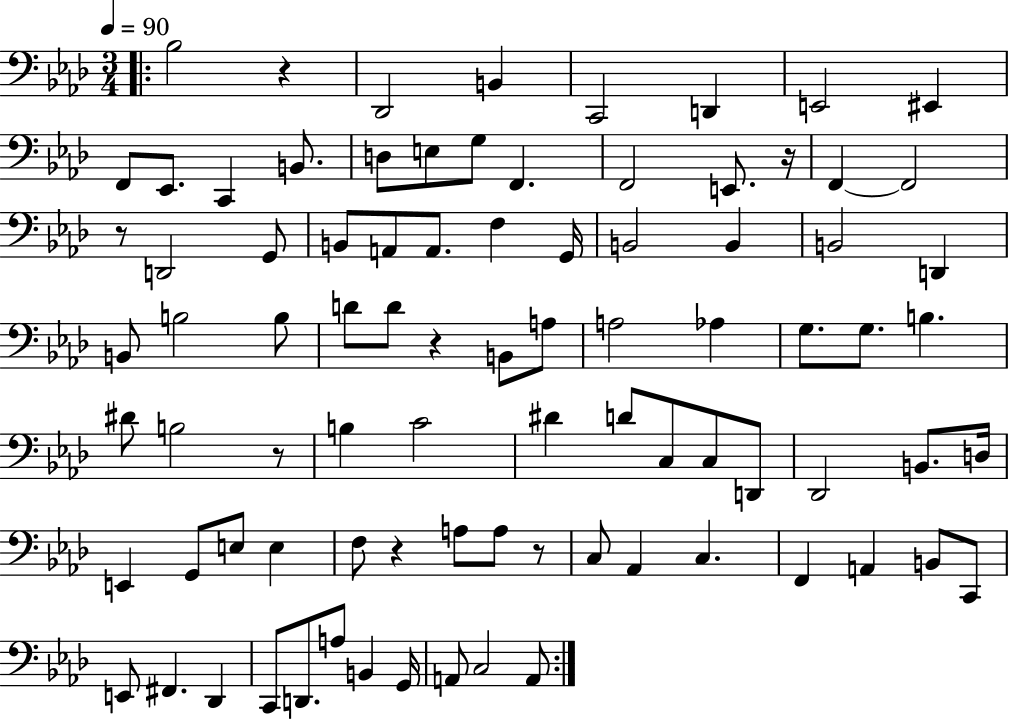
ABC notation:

X:1
T:
M:3/4
L:1/8
Q:1/4=90
K:Ab clef=bass
|: B,4 z2 | D,,4 =B,,2 | C,,4 =D,,2 | =E,,4 ^E,,2 |
F,, E,,3/2 C,,2 =B,,3/2 | =D, =E, G, F,,3 | F,,4 =E,,3/2 z/2 | F,,2- F,,4 |
z =D,,4 G,, | =B,, =A,, =A,,3/2 F,2 G,,/2 | =B,,4 =B,,2 | =B,,4 =D,,2 |
=B,, =B,4 =B, | =D =D z2 =B,, =A, | =A,4 _A,2 | G,3/2 G,3/2 =B,3 |
^D =B,4 z | =B,2 C4 | ^D2 =D C, C, =D,, | D,,4 =B,,3/2 =D,/2 |
=E,,2 G,, =E, =E,2 | F, z2 =A, =A, z | C, A,,2 C,3 | F,,2 =A,,2 =B,, C,, |
=E,, ^F,,3 D,,2 | C,, =D,,3/2 =A, =B,,2 G,,/2 | =A,, C,4 =A,, :|